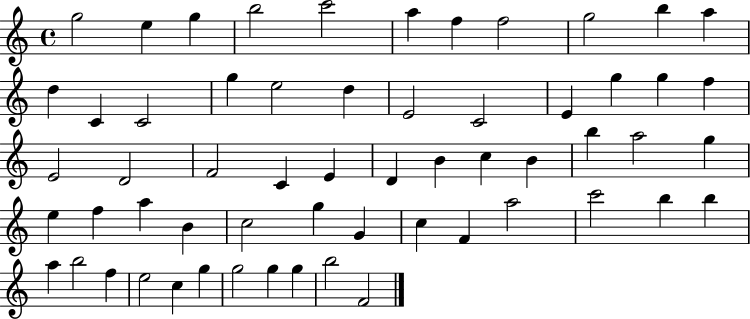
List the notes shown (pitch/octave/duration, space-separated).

G5/h E5/q G5/q B5/h C6/h A5/q F5/q F5/h G5/h B5/q A5/q D5/q C4/q C4/h G5/q E5/h D5/q E4/h C4/h E4/q G5/q G5/q F5/q E4/h D4/h F4/h C4/q E4/q D4/q B4/q C5/q B4/q B5/q A5/h G5/q E5/q F5/q A5/q B4/q C5/h G5/q G4/q C5/q F4/q A5/h C6/h B5/q B5/q A5/q B5/h F5/q E5/h C5/q G5/q G5/h G5/q G5/q B5/h F4/h